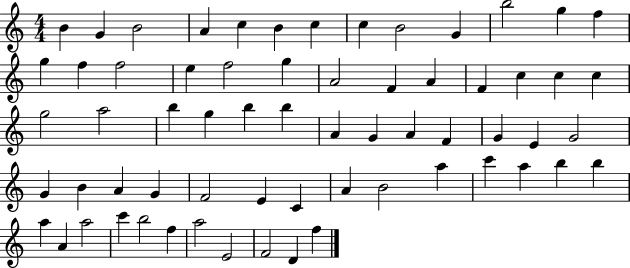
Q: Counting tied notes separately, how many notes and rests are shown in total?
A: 64